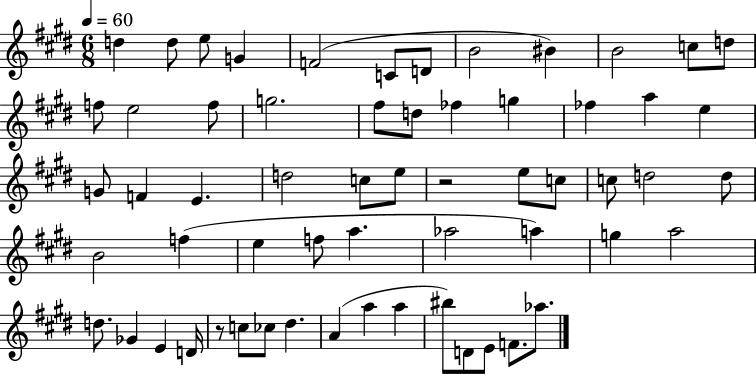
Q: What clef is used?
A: treble